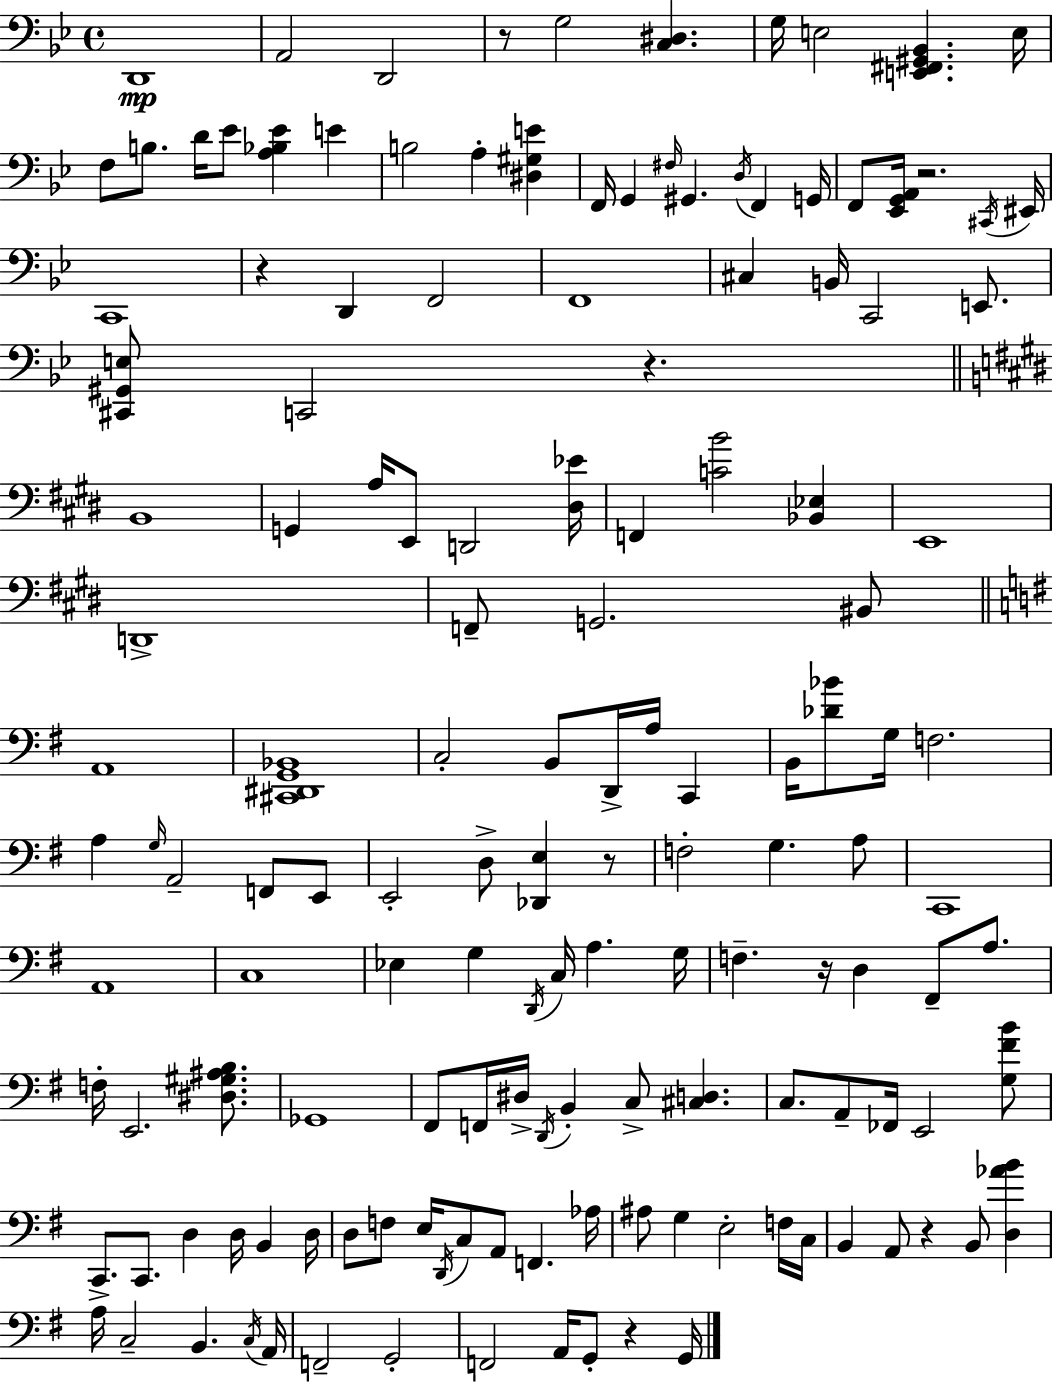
X:1
T:
M:C
L:1/8
K:Bb clef=bass
!mp!D,,8 | A,,4 D,,4 | z G,4 [C,^D,]3 | G,/2 =E,4 [=E,,^F,,^G,,B,,]3 =E,/2 |
F, =B,3/2 D/2 E [A,_B,E]2 =E2 | =B,4 .A,2 [^D,^G,=E]2 | F,,/2 G,,2 {^F,/2} ^G,,3 {/D,/2} =F,,2 =G,,/2 | F,, [E,,G,,A,,]/2 z6 {/^C,,/2} ^E,,/2 |
C,,8 | z2 D,,2 F,,4 | F,,8 | ^C,2 =B,,/2 =C,,4 =E,,3/2 |
[^C,,^G,,=E,] =C,,4 z3 ||
K:E clef=bass
B,,8 | =G,,2 A,/2 E,, =D,,4 [^D,_E]/2 | =F,,2 [=CB]4 [_B,,_E,]2 | E,,8 |
!accent!=D,,8 | !tenuto!=F,, =G,,6 ^B,, ||
K:G clef=bass
A,,8 | [^C,,^D,,G,,_B,,]8 | .C,4 B,, !accent!D,,/2 A,/2 C,,2 | B,,/2 [_D_B] G,/2 =F,6 |
A,2 {G,/2} !tenuto!A,,4 =F,, E,, | .E,,4 !accent!D, [_D,,E,]2 z | .=F,4 G,3 A, | C,,8 |
A,,8 | C,8 | _E,2 G,2 {/D,,/2} C,/2 A,3 G,/2 | !tenuto!=F,3 z/2 D,2 !tenuto!^F,, A,3/2 |
.=F,/2 E,,6 [^D,^G,^A,B,]3/2 | _G,,8 | F,, =F,,/2 !accent!^D,/2 {/=D,,/2} .B,,2 !accent!C, [^C,=D,]3 | C,3/2 !tenuto!A,, _F,,/2 E,,4 [G,^FB] |
!accent!C,,3/2 C,,3/2 D,2 D,/2 B,,2 D,/2 | D, =F, E,/2 {/D,,/2} C, A,, =F,,3 _A,/2 | ^A, G,2 .E,4 =F,/2 C,/2 | B,,2 A,, z2 B,, [D,_AB]2 |
A,/2 !tenuto!C,4 B,,3 {/C,/2} A,,/2 | !tenuto!=F,,4 .G,,4 | =F,,4 A,,/2 .G,, z2 G,,/2 |]